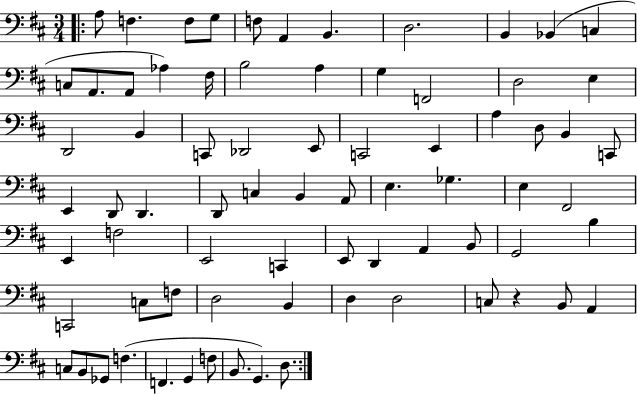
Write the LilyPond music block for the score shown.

{
  \clef bass
  \numericTimeSignature
  \time 3/4
  \key d \major
  \repeat volta 2 { \bar ".|:" a8 f4. f8 g8 | f8 a,4 b,4. | d2. | b,4 bes,4( c4 | \break c8 a,8. a,8 aes4) fis16 | b2 a4 | g4 f,2 | d2 e4 | \break d,2 b,4 | c,8 des,2 e,8 | c,2 e,4 | a4 d8 b,4 c,8 | \break e,4 d,8 d,4. | d,8 c4 b,4 a,8 | e4. ges4. | e4 fis,2 | \break e,4 f2 | e,2 c,4 | e,8 d,4 a,4 b,8 | g,2 b4 | \break c,2 c8 f8 | d2 b,4 | d4 d2 | c8 r4 b,8 a,4 | \break c8 b,8 ges,8 f4.( | f,4. g,4 f8 | b,8. g,4.) d8. | }
}